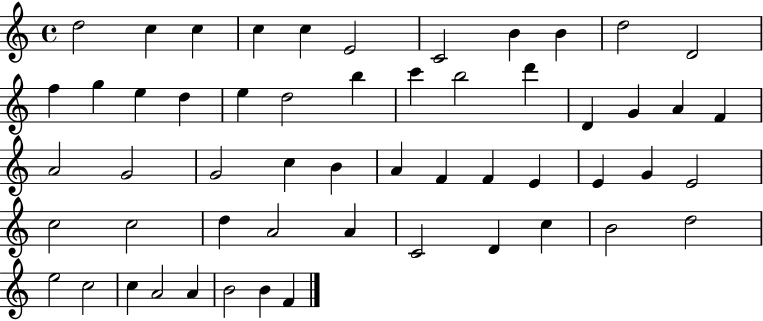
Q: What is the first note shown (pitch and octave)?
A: D5